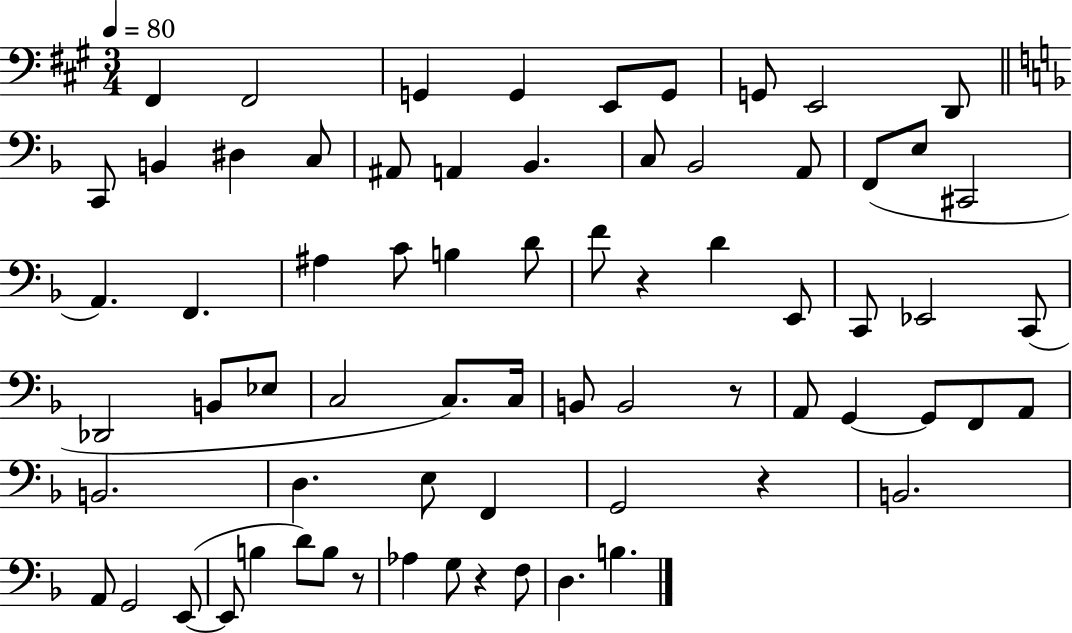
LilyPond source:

{
  \clef bass
  \numericTimeSignature
  \time 3/4
  \key a \major
  \tempo 4 = 80
  fis,4 fis,2 | g,4 g,4 e,8 g,8 | g,8 e,2 d,8 | \bar "||" \break \key d \minor c,8 b,4 dis4 c8 | ais,8 a,4 bes,4. | c8 bes,2 a,8 | f,8( e8 cis,2 | \break a,4.) f,4. | ais4 c'8 b4 d'8 | f'8 r4 d'4 e,8 | c,8 ees,2 c,8( | \break des,2 b,8 ees8 | c2 c8.) c16 | b,8 b,2 r8 | a,8 g,4~ g,8 f,8 a,8 | \break b,2. | d4. e8 f,4 | g,2 r4 | b,2. | \break a,8 g,2 e,8~( | e,8 b4 d'8) b8 r8 | aes4 g8 r4 f8 | d4. b4. | \break \bar "|."
}